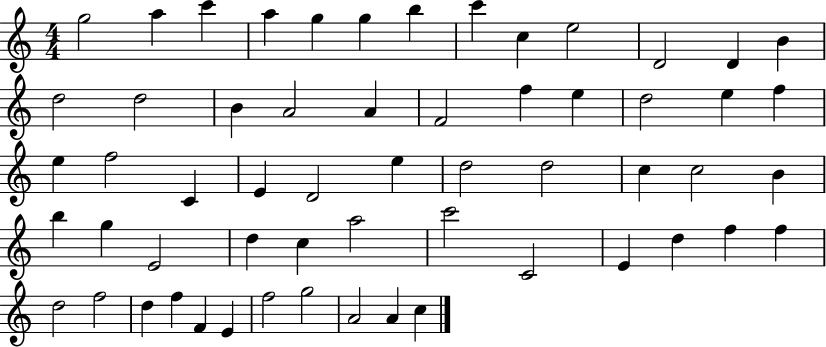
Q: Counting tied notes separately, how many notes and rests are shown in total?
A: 58